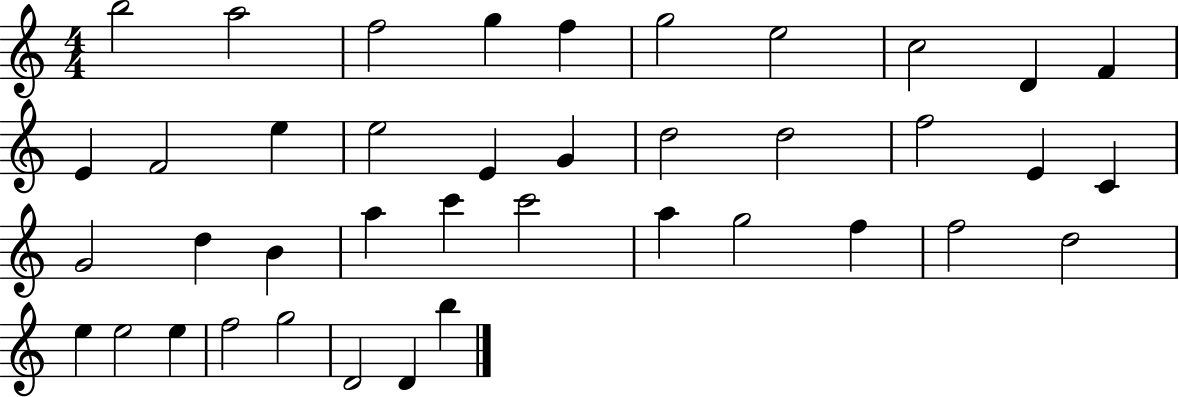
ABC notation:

X:1
T:
M:4/4
L:1/8
K:C
b4 a4 | f4 g2 f2 | g4 e4 | c4 D2 F2 |
E2 F4 e2 | e4 E2 G2 | d4 d4 | f4 E2 C2 |
G4 d2 B2 | a2 c'2 c'4 | a2 g4 f2 | f4 d4 |
e2 e4 e2 | f4 g4 | D4 D2 b2 |]